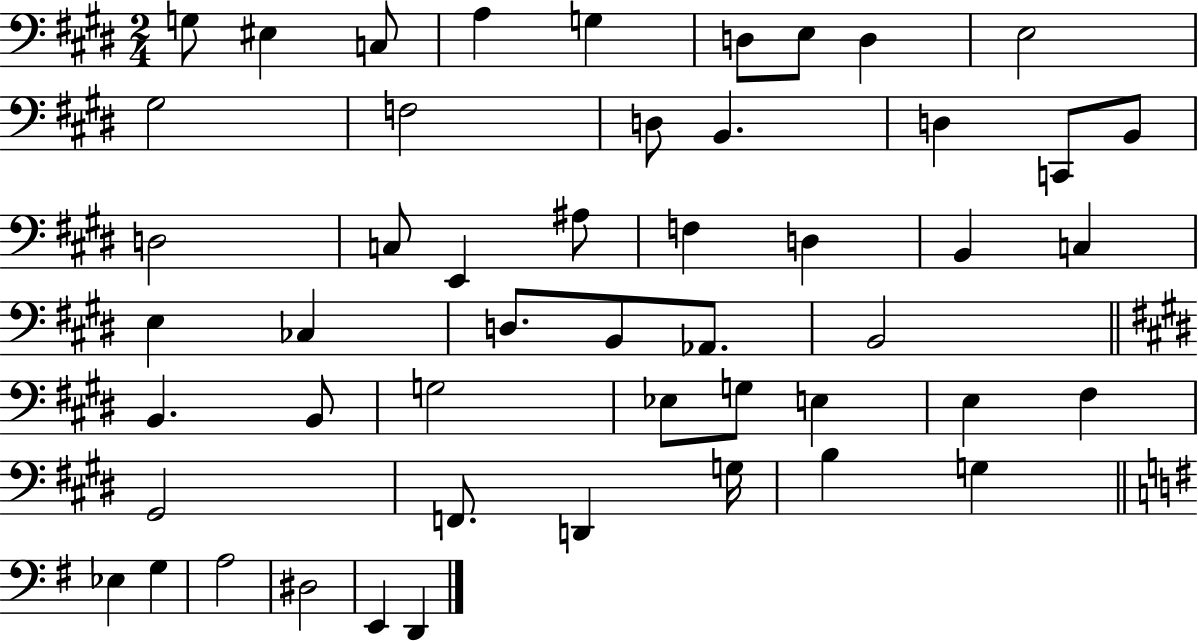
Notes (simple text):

G3/e E#3/q C3/e A3/q G3/q D3/e E3/e D3/q E3/h G#3/h F3/h D3/e B2/q. D3/q C2/e B2/e D3/h C3/e E2/q A#3/e F3/q D3/q B2/q C3/q E3/q Cb3/q D3/e. B2/e Ab2/e. B2/h B2/q. B2/e G3/h Eb3/e G3/e E3/q E3/q F#3/q G#2/h F2/e. D2/q G3/s B3/q G3/q Eb3/q G3/q A3/h D#3/h E2/q D2/q